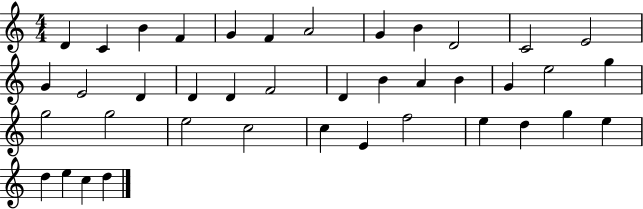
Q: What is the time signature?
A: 4/4